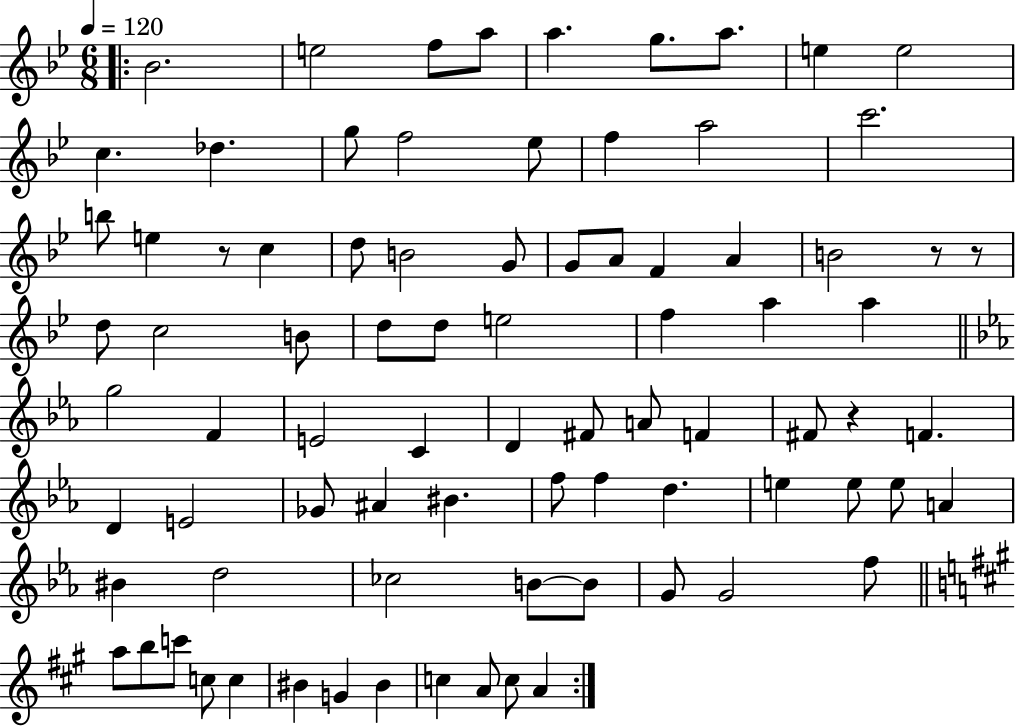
{
  \clef treble
  \numericTimeSignature
  \time 6/8
  \key bes \major
  \tempo 4 = 120
  \repeat volta 2 { \bar ".|:" bes'2. | e''2 f''8 a''8 | a''4. g''8. a''8. | e''4 e''2 | \break c''4. des''4. | g''8 f''2 ees''8 | f''4 a''2 | c'''2. | \break b''8 e''4 r8 c''4 | d''8 b'2 g'8 | g'8 a'8 f'4 a'4 | b'2 r8 r8 | \break d''8 c''2 b'8 | d''8 d''8 e''2 | f''4 a''4 a''4 | \bar "||" \break \key ees \major g''2 f'4 | e'2 c'4 | d'4 fis'8 a'8 f'4 | fis'8 r4 f'4. | \break d'4 e'2 | ges'8 ais'4 bis'4. | f''8 f''4 d''4. | e''4 e''8 e''8 a'4 | \break bis'4 d''2 | ces''2 b'8~ b'8 | g'8 g'2 f''8 | \bar "||" \break \key a \major a''8 b''8 c'''8 c''8 c''4 | bis'4 g'4 bis'4 | c''4 a'8 c''8 a'4 | }
}